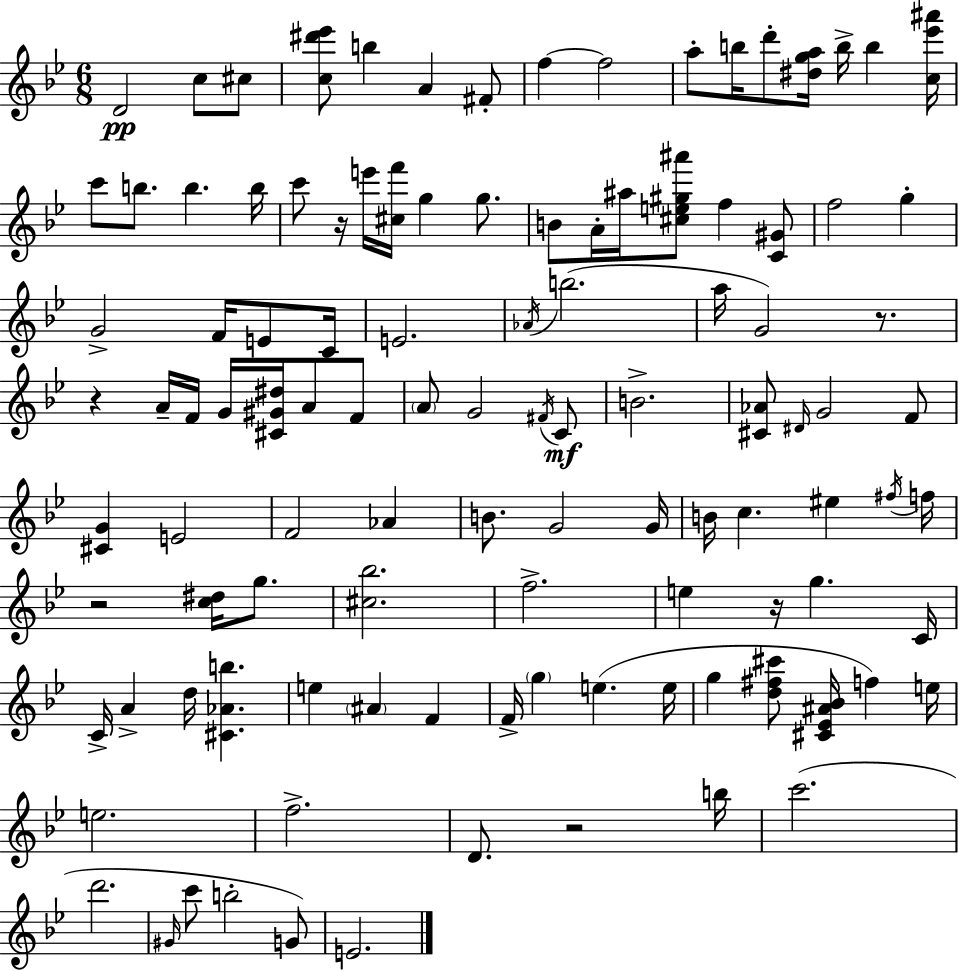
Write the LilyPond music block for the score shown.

{
  \clef treble
  \numericTimeSignature
  \time 6/8
  \key g \minor
  d'2\pp c''8 cis''8 | <c'' dis''' ees'''>8 b''4 a'4 fis'8-. | f''4~ f''2 | a''8-. b''16 d'''8-. <dis'' g'' a''>16 b''16-> b''4 <c'' ees''' ais'''>16 | \break c'''8 b''8. b''4. b''16 | c'''8 r16 e'''16 <cis'' f'''>16 g''4 g''8. | b'8 a'16-. ais''16 <cis'' e'' gis'' ais'''>8 f''4 <c' gis'>8 | f''2 g''4-. | \break g'2-> f'16 e'8 c'16 | e'2. | \acciaccatura { aes'16 }( b''2. | a''16 g'2) r8. | \break r4 a'16-- f'16 g'16 <cis' gis' dis''>16 a'8 f'8 | \parenthesize a'8 g'2 \acciaccatura { fis'16 } c'8\mf | b'2.-> | <cis' aes'>8 \grace { dis'16 } g'2 f'8 | \break <cis' g'>4 e'2 | f'2 aes'4 | b'8. g'2 g'16 | b'16 c''4. eis''4 \acciaccatura { fis''16 } f''16 | \break r2 <c'' dis''>16 g''8. | <cis'' bes''>2. | f''2.-> | e''4 r16 g''4. c'16 | \break c'16-> a'4-> d''16 <cis' aes' b''>4. | e''4 \parenthesize ais'4 f'4 | f'16-> \parenthesize g''4 e''4.( e''16 | g''4 <d'' fis'' cis'''>8 <cis' ees' ais' bes'>16 f''4) e''16 | \break e''2. | f''2.-> | d'8. r2 b''16 | c'''2.( | \break d'''2. | \grace { gis'16 } c'''8 b''2-. g'8) | e'2. | \bar "|."
}